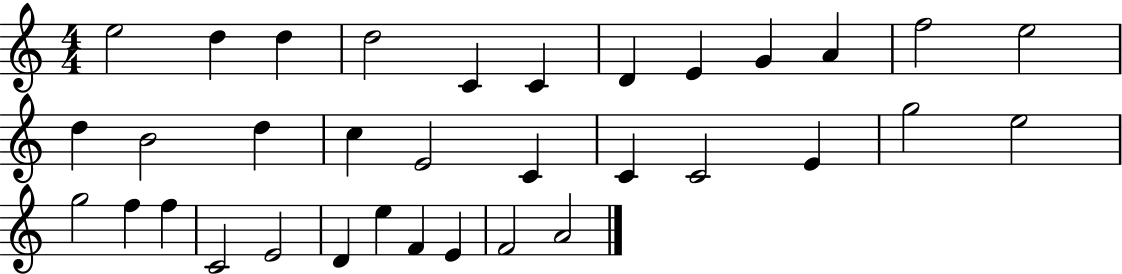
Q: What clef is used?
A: treble